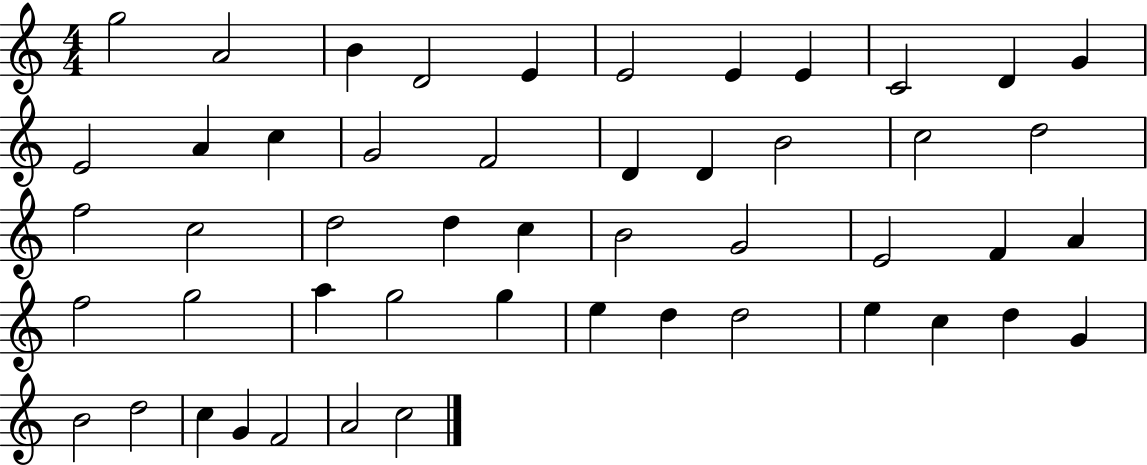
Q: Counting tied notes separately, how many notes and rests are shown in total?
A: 50